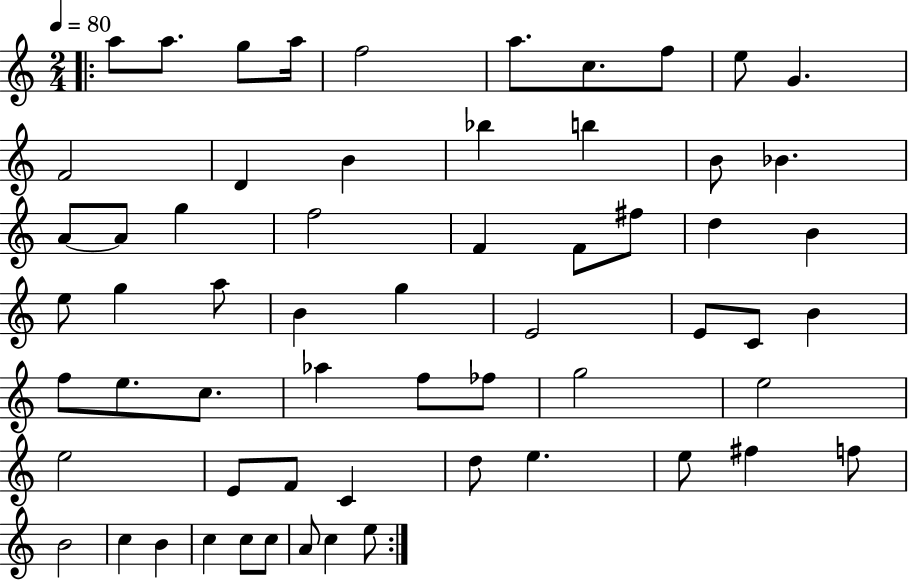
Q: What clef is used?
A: treble